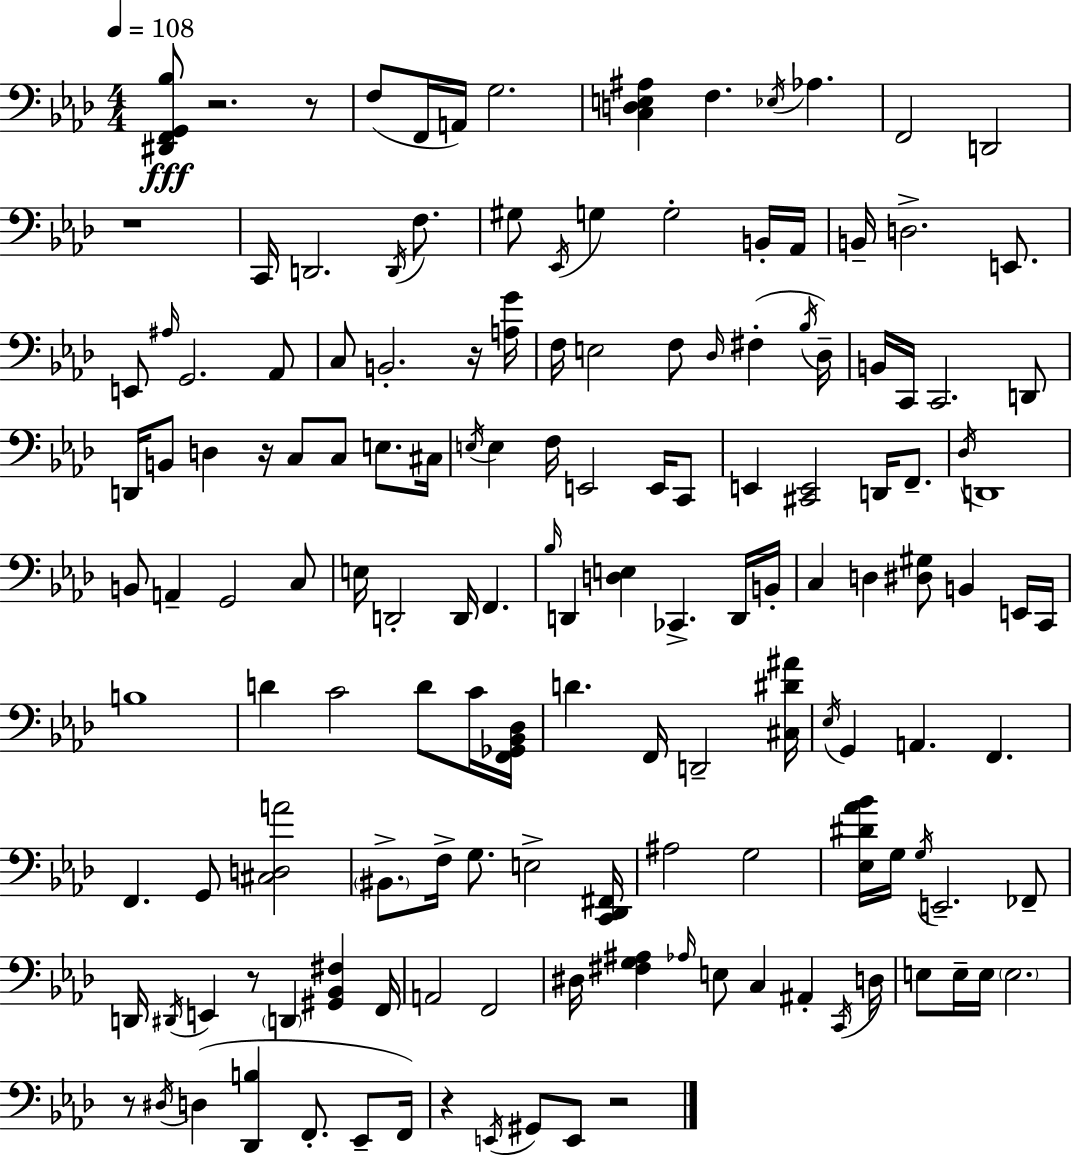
[D#2,F2,G2,Bb3]/e R/h. R/e F3/e F2/s A2/s G3/h. [C3,D3,E3,A#3]/q F3/q. {Eb3/s} Ab3/q. F2/h D2/h R/w C2/s D2/h. {D2/s} F3/e. G#3/e {Eb2/s} G3/q G3/h B2/s Ab2/s B2/s D3/h. E2/e. E2/e {A#3/s} G2/h. Ab2/e C3/e B2/h. R/s [A3,G4]/s F3/s E3/h F3/e {Db3/s} F#3/q {Bb3/s} Db3/s B2/s C2/s C2/h. D2/e D2/s B2/e D3/q R/s C3/e C3/e E3/e. C#3/s {E3/s} E3/q F3/s E2/h E2/s C2/e E2/q [C#2,E2]/h D2/s F2/e. {Db3/s} D2/w B2/e A2/q G2/h C3/e E3/s D2/h D2/s F2/q. {Bb3/s} D2/q [D3,E3]/q Cb2/q. D2/s B2/s C3/q D3/q [D#3,G#3]/e B2/q E2/s C2/s B3/w D4/q C4/h D4/e C4/s [F2,Gb2,Bb2,Db3]/s D4/q. F2/s D2/h [C#3,D#4,A#4]/s {Eb3/s} G2/q A2/q. F2/q. F2/q. G2/e [C#3,D3,A4]/h B#2/e. F3/s G3/e. E3/h [C2,Db2,F#2]/s A#3/h G3/h [Eb3,D#4,Ab4,Bb4]/s G3/s {G3/s} E2/h. Fb2/e D2/s {D#2/s} E2/q R/e D2/q [G#2,Bb2,F#3]/q F2/s A2/h F2/h D#3/s [F#3,G3,A#3]/q {Ab3/s} E3/e C3/q A#2/q {C2/s} D3/s E3/e E3/s E3/s E3/h. R/e {D#3/s} D3/q [Db2,B3]/q F2/e. Eb2/e F2/s R/q {E2/s} G#2/e E2/e R/h